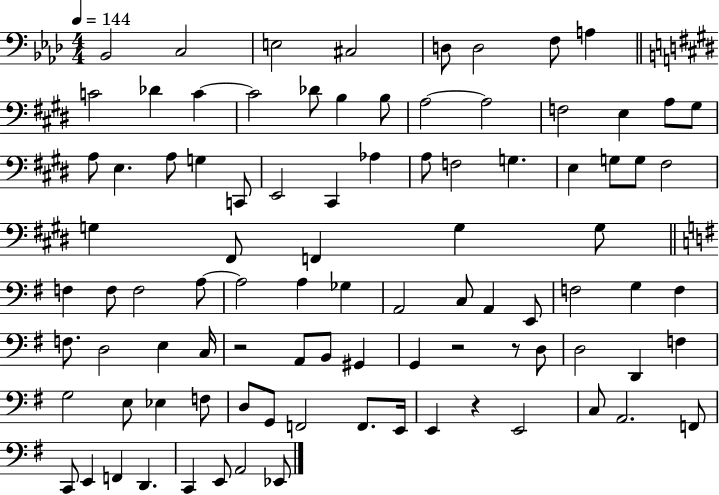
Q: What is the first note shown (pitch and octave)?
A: Bb2